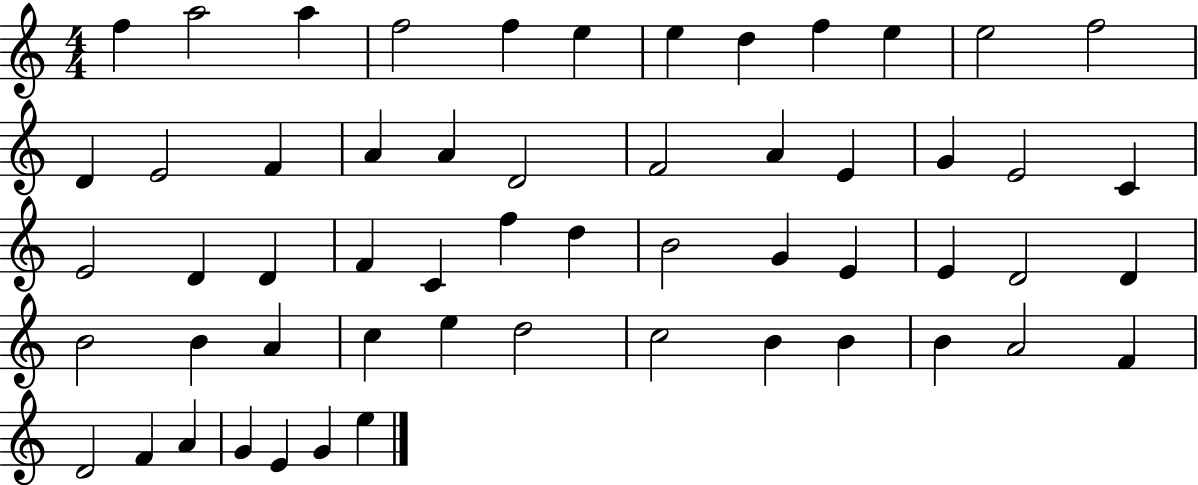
F5/q A5/h A5/q F5/h F5/q E5/q E5/q D5/q F5/q E5/q E5/h F5/h D4/q E4/h F4/q A4/q A4/q D4/h F4/h A4/q E4/q G4/q E4/h C4/q E4/h D4/q D4/q F4/q C4/q F5/q D5/q B4/h G4/q E4/q E4/q D4/h D4/q B4/h B4/q A4/q C5/q E5/q D5/h C5/h B4/q B4/q B4/q A4/h F4/q D4/h F4/q A4/q G4/q E4/q G4/q E5/q